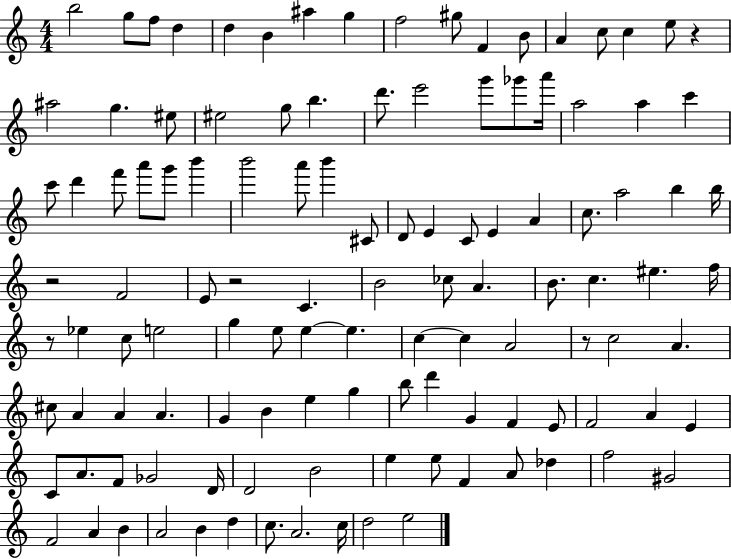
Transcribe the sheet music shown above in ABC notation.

X:1
T:
M:4/4
L:1/8
K:C
b4 g f d2 | d2 B2 ^a2 g2 | f4 ^g F2 B | A2 c c2 e z2 |
^a4 g3 ^e | ^e4 g b3 | d'3/2 e'4 g' _g' a'/2 | a4 a2 c'2 |
c' d'2 f' a' g' b'2 | b'4 a' b'2 ^C | D E2 C E2 A2 | c3/2 a4 b2 b/2 |
z4 F4 | E z4 C3 | B4 _c A3 | B3/2 c3 ^e3 f/2 |
z _e2 c =e4 | g2 e e2- e3 | c2- c2 A4 | z c4 A3 |
^c A2 A2 A3 | G2 B2 e2 g2 | b d'2 G2 F2 E | F4 A2 E2 |
C A3/2 F _G4 D/2 | D4 B4 | e2 e F2 A _d2 | f4 ^G4 |
F4 A2 B2 | A4 B2 d2 | c3/2 A6 c/2 | d4 e4 |]